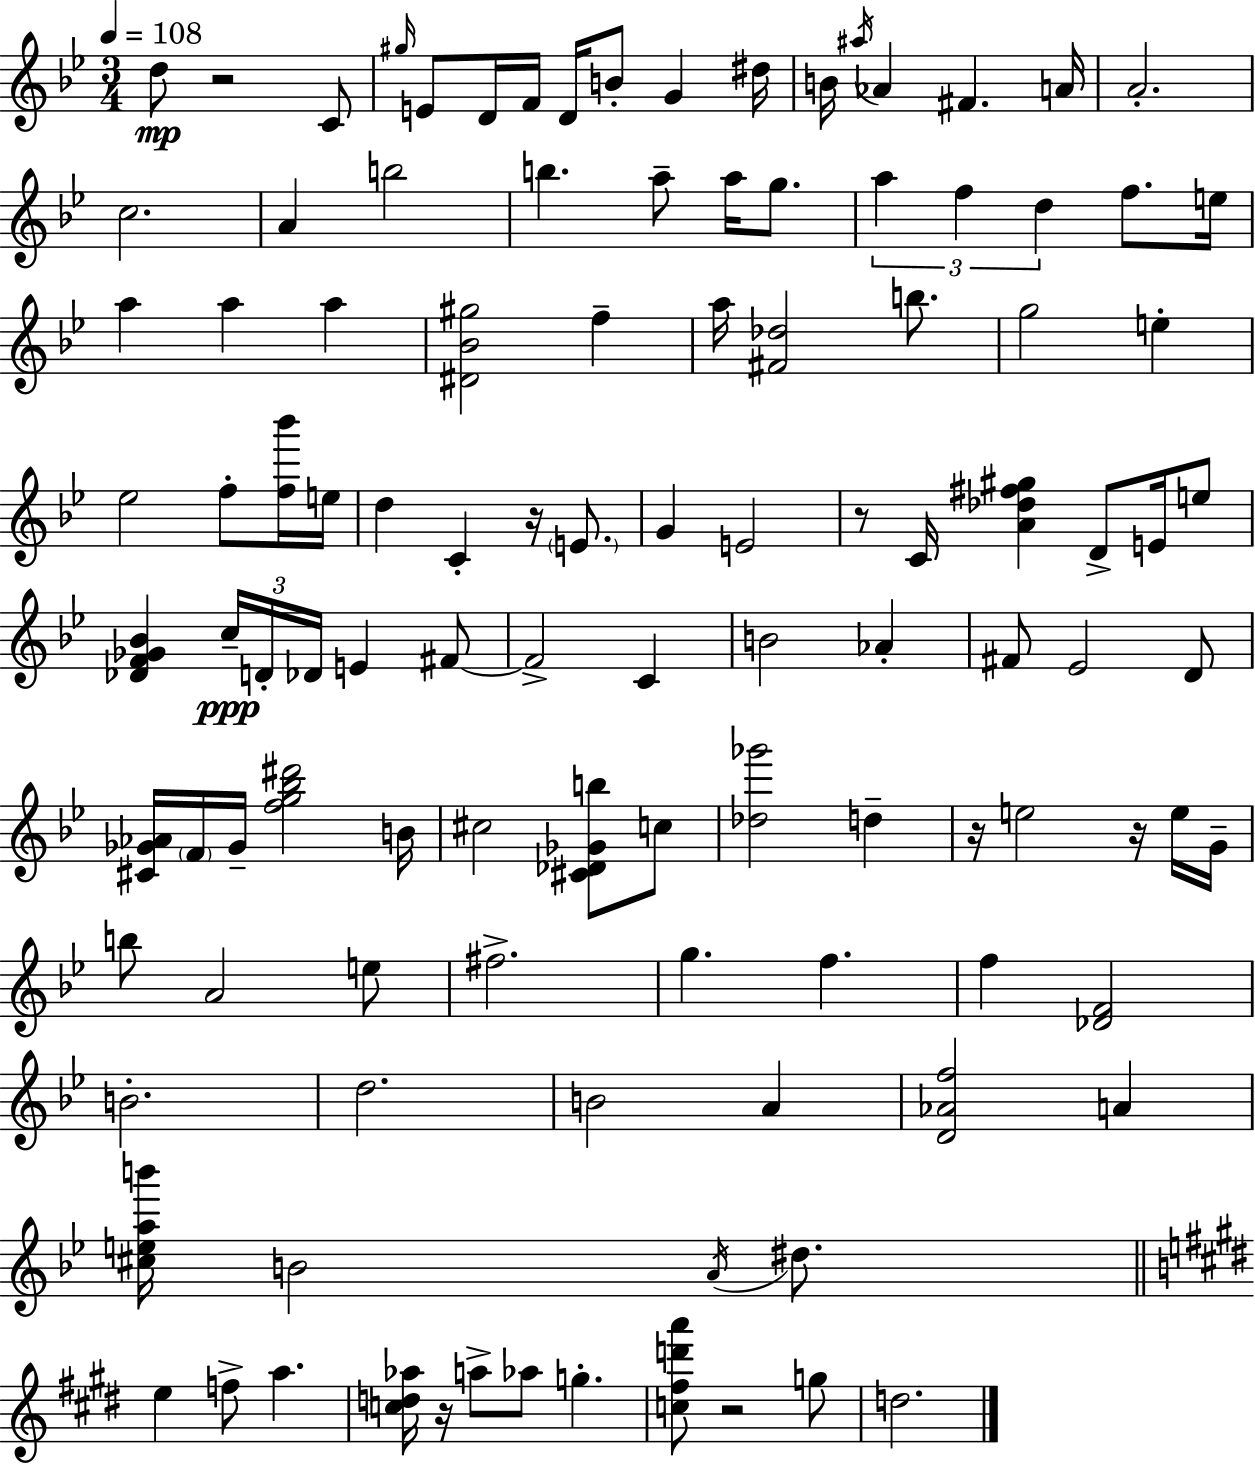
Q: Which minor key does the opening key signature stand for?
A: G minor